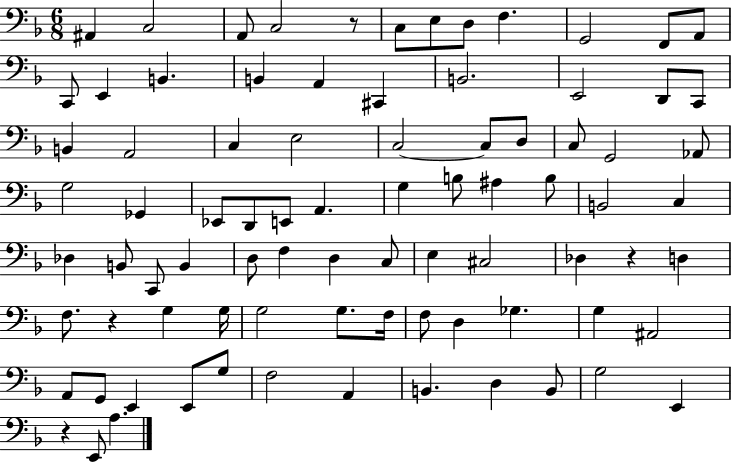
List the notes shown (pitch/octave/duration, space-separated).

A#2/q C3/h A2/e C3/h R/e C3/e E3/e D3/e F3/q. G2/h F2/e A2/e C2/e E2/q B2/q. B2/q A2/q C#2/q B2/h. E2/h D2/e C2/e B2/q A2/h C3/q E3/h C3/h C3/e D3/e C3/e G2/h Ab2/e G3/h Gb2/q Eb2/e D2/e E2/e A2/q. G3/q B3/e A#3/q B3/e B2/h C3/q Db3/q B2/e C2/e B2/q D3/e F3/q D3/q C3/e E3/q C#3/h Db3/q R/q D3/q F3/e. R/q G3/q G3/s G3/h G3/e. F3/s F3/e D3/q Gb3/q. G3/q A#2/h A2/e G2/e E2/q E2/e G3/e F3/h A2/q B2/q. D3/q B2/e G3/h E2/q R/q E2/e A3/q.